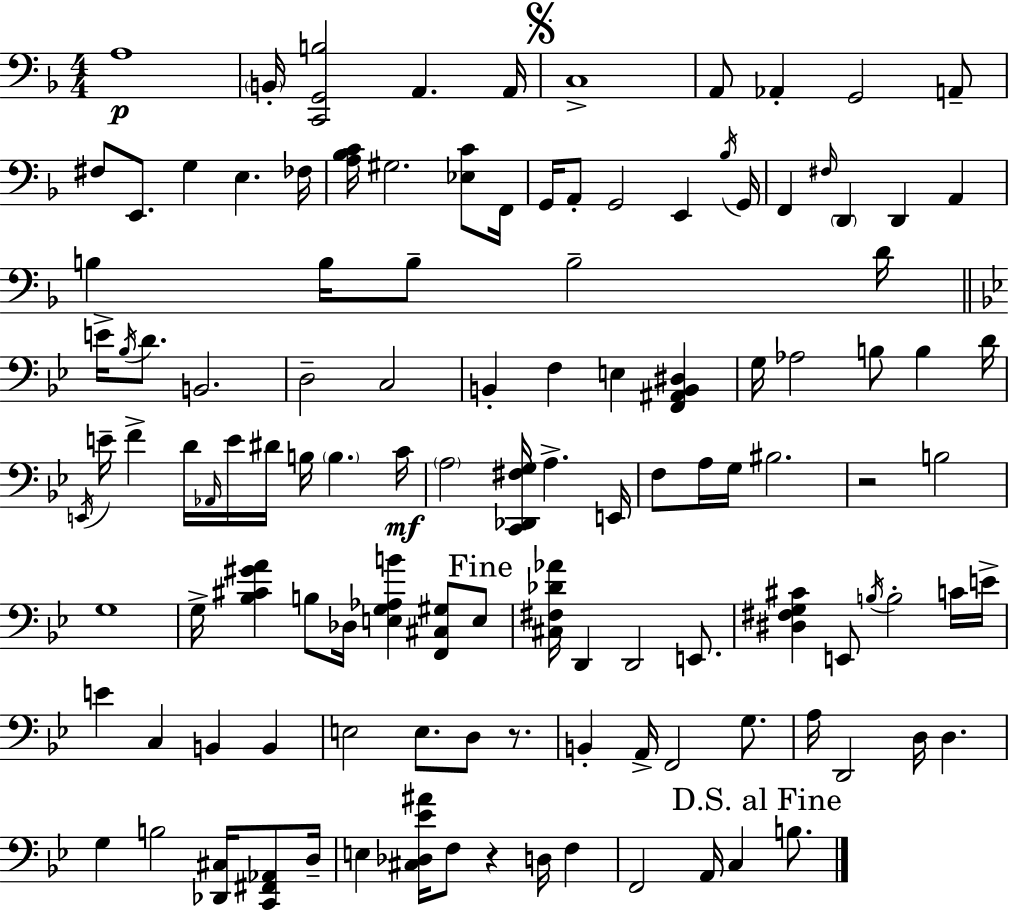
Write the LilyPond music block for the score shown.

{
  \clef bass
  \numericTimeSignature
  \time 4/4
  \key f \major
  a1\p | \parenthesize b,16-. <c, g, b>2 a,4. a,16 | \mark \markup { \musicglyph "scripts.segno" } c1-> | a,8 aes,4-. g,2 a,8-- | \break fis8 e,8. g4 e4. fes16 | <a bes c'>16 gis2. <ees c'>8 f,16 | g,16 a,8-. g,2 e,4 \acciaccatura { bes16 } g,16 | f,4 \grace { fis16 } \parenthesize d,4 d,4 a,4 | \break b4 b16 b8-- b2-- d'16 | \bar "||" \break \key g \minor e'16-> \acciaccatura { bes16 } d'8. b,2. | d2-- c2 | b,4-. f4 e4 <f, ais, b, dis>4 | g16 aes2 b8 b4 d'16 | \break \acciaccatura { e,16 } e'16-- f'4-> d'16 \grace { aes,16 } e'16 dis'16 b16 \parenthesize b4. c'16\mf | \parenthesize a2 <c, des, fis g>16 a4.-> e,16 | f8 a16 g16 bis2. | r2 b2 | \break g1 | g16-> <bes cis' gis' a'>4 b8 des16 <e g aes b'>4 <f, cis gis>8 e8 | \once \override Score.RehearsalMark.break-visibility = #begin-of-line-invisible \once \override Score.RehearsalMark.self-alignment-X = #RIGHT \mark "Fine" <cis fis des' aes'>16 d,4 d,2 e,8. | <dis fis g cis'>4 e,8 \acciaccatura { b16 } b2-. c'16 e'16-> | \break e'4 c4 b,4 b,4 | e2 e8. d8 r8. | b,4-. a,16-> f,2 g8. | a16 d,2 d16 d4. | \break g4 b2 <des, cis>16 <c, fis, aes,>8 d16-- | e4 <cis des ees' ais'>16 f8 r4 d16 f4 | f,2 a,16 c4 b8. | \once \override Score.RehearsalMark.break-visibility = #begin-of-line-invisible \once \override Score.RehearsalMark.self-alignment-X = #RIGHT \mark "D.S. al Fine" \bar "|."
}